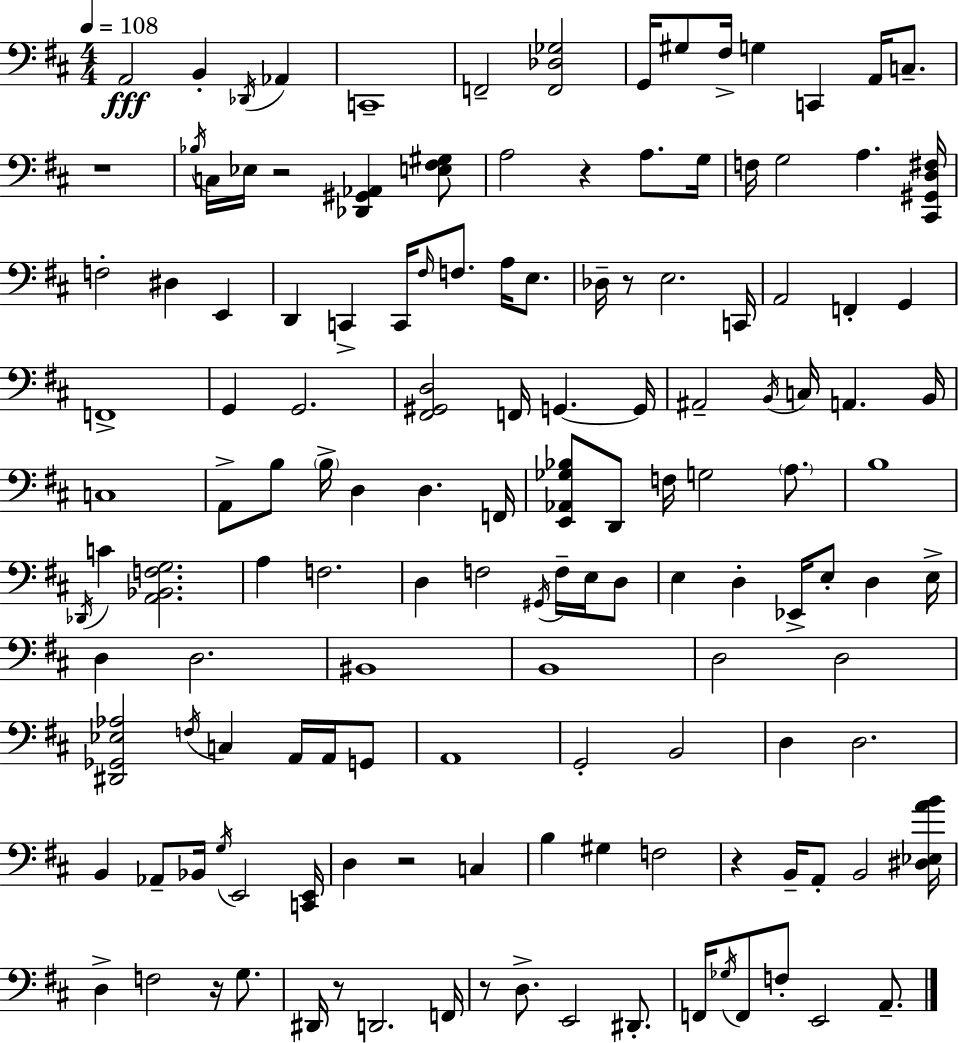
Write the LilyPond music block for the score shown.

{
  \clef bass
  \numericTimeSignature
  \time 4/4
  \key d \major
  \tempo 4 = 108
  a,2\fff b,4-. \acciaccatura { des,16 } aes,4 | c,1-- | f,2-- <f, des ges>2 | g,16 gis8 fis16-> g4 c,4 a,16 c8.-- | \break r1 | \acciaccatura { bes16 } c16 ees16 r2 <des, gis, aes,>4 <e fis gis>8 | a2 r4 a8. g16 | f16 g2 a4. <cis, gis, d fis>16 | \break f2-. dis4 e,4 | d,4 c,4-> c,16 \grace { fis16 } f8. a16 e8. | des16-- r8 e2. c,16 | a,2 f,4-. g,4 | \break f,1-> | g,4 g,2. | <fis, gis, d>2 f,16 g,4.~ g,16 | ais,2-- \acciaccatura { b,16 } c16 a,4. b,16 | \break c1 | a,8-> b8 \parenthesize b16-> d4 d4. f,16 | <e, aes, ges bes>8 d,8 f16 g2 \parenthesize a8. | b1 | \break \acciaccatura { des,16 } c'4 <a, bes, f g>2. | a4 f2. | d4 f2 \acciaccatura { gis,16 } f16-- e16 d8 | e4 d4-. ees,16-> e8-. d4 e16-> | \break d4 d2. | bis,1 | b,1 | d2 d2 | \break <dis, ges, ees aes>2 \acciaccatura { f16 } c4 a,16 a,16 g,8 | a,1 | g,2-. b,2 | d4 d2. | \break b,4 aes,8-- bes,16 \acciaccatura { g16 } e,2 <c, e,>16 | d4 r2 c4 | b4 gis4 f2 | r4 b,16-- a,8-. b,2 <dis ees a' b'>16 | \break d4-> f2 r16 g8. | dis,16 r8 d,2. f,16 | r8 d8.-> e,2 dis,8.-. | f,16 \acciaccatura { ges16 } f,8 f8-. e,2 a,8.-- | \break \bar "|."
}